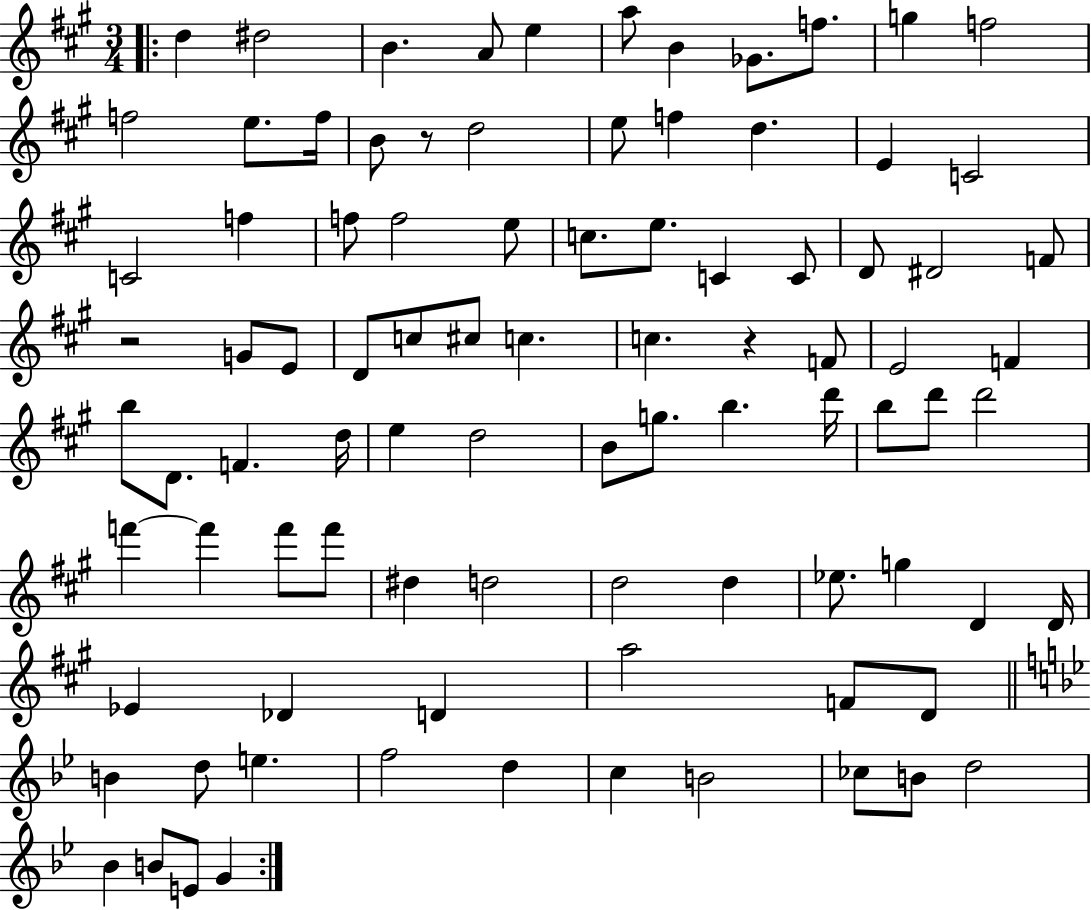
X:1
T:
M:3/4
L:1/8
K:A
|: d2 ^d4 | B3 A e2 | a B2 _G3/2 =f3/2 | =g2 =f4 |
=f4 e3/2 =f/2 | B z d4 | e =f2 d3 | E2 =C4 |
=C4 =f2 | =f =f4 e | =c3/2 e3/2 =C2 =C | D ^D4 =F |
z4 =G E | D =c ^c =c3 | =c3 z2 =F | E4 =F2 |
b D3/2 =F3 d/2 | e2 d4 | B =g3/2 b3 d'/2 | b d' d'4 |
=f'2- =f'2 =f' =f' | ^d2 =d4 | d4 d2 | _e3/2 =g2 D2 D/2 |
_E2 _D2 =D2 | a4 =F D ||
K:Gm
=B2 d =e3 | f4 d2 | c2 =B4 | _c =B d4 |
B2 =B =E G2 :|